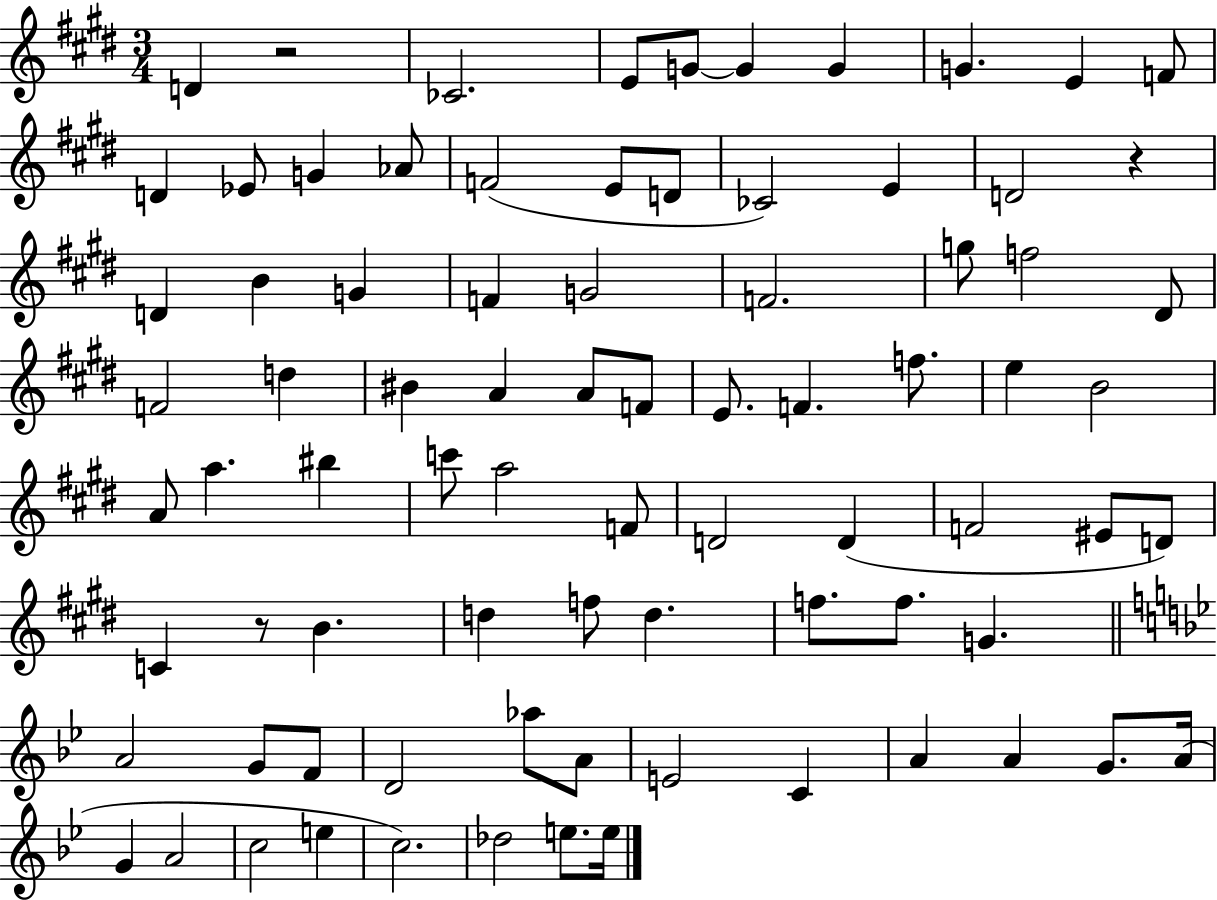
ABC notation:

X:1
T:
M:3/4
L:1/8
K:E
=D2 z4 | _C6 | E =G- =G2 =G2 | =G3 E2 =F |
=D2 _E =G2 _A | (=F4 E =D | _C4) E2 | =D4 z2 |
=D2 B2 =G2 | =F2 =G4 | =F6 | =g =f4 D |
=F4 =d2 | ^B2 A2 A =F | E3/2 =F3 =f3/2 | e2 B4 |
A a3 ^b2 | =c' a4 =F | =D4 (=D2 | =F4 ^E =D) |
=C2 z B3 | =d2 =f =d3 | =f3/2 =f3/2 =G3 ||
K:Bb
A4 G F | D4 _a =A | =E4 C2 | A2 A2 G3/2 (A/2 |
G2 A4 | c4 =e2 | c6) | _d4 =e3/2 =e/2 |]